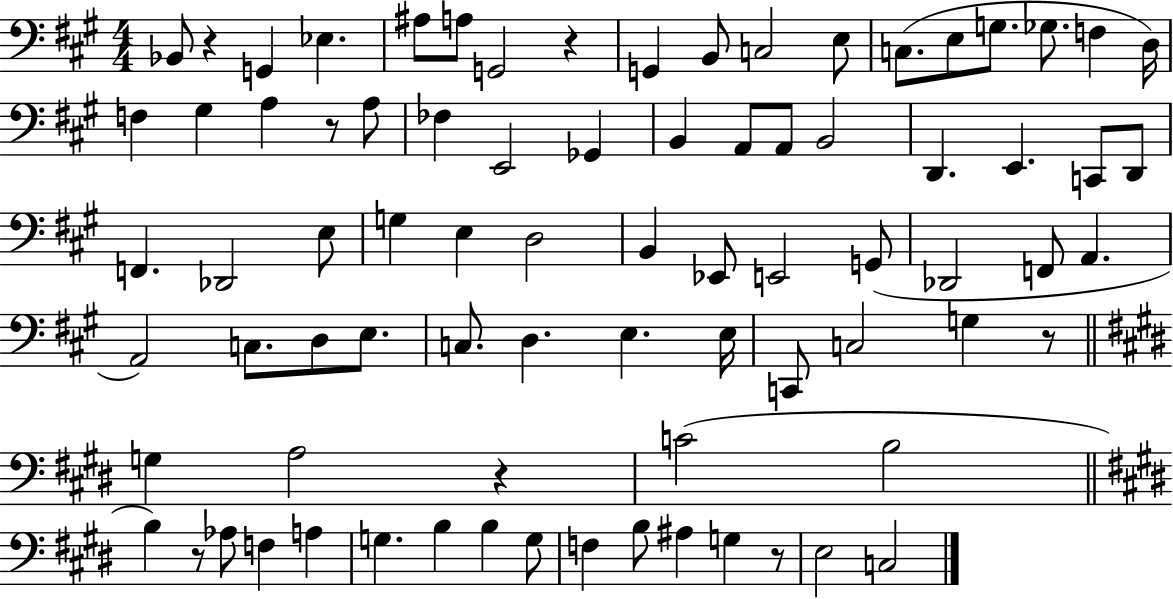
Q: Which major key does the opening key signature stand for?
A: A major